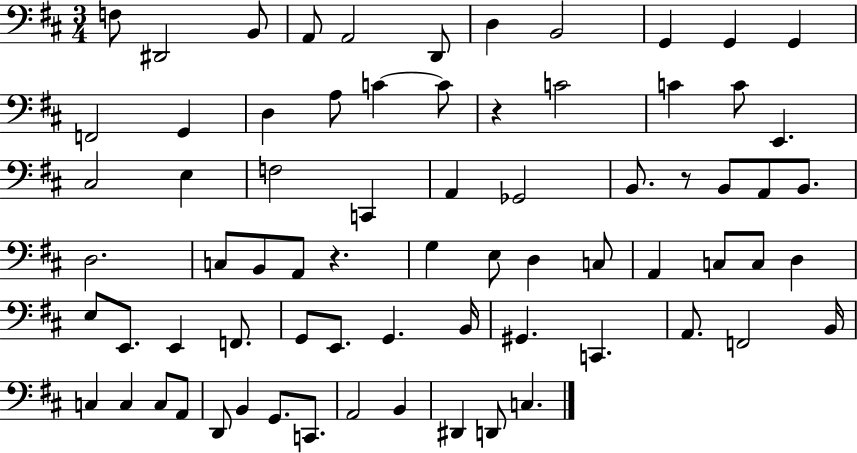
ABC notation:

X:1
T:
M:3/4
L:1/8
K:D clef=bass
=F, ^D,,4 B,, | A,, A,,4 D,, | D,2 B,,4 | G,,2 G,,2 G,,2 |
=F,,4 G,,2 | D,2 A, =C2- =C | z2 =C4 | =C2 =C E,,3 |
C,4 E,2 | =F,4 =C,,2 | A,,2 _G,,4 | B,,3/2 z B,, A,, B,,3/2 |
D,6 | =C, B,, A,, z3 | G,2 E, D,2 =C, | A,,2 =C, =C, D,2 |
E, E,,3/2 E,,2 =F,,3/2 | G,, E,,3/2 G,,3 B,,/2 | ^G,,3 =C,,3 | A,,3/2 =F,,4 B,,/2 |
=C,2 =C,2 =C, A,, | D,, B,,2 G,,3/2 =C,,3/2 | A,,4 B,,2 | ^D,,2 =D,, =C,3 |]